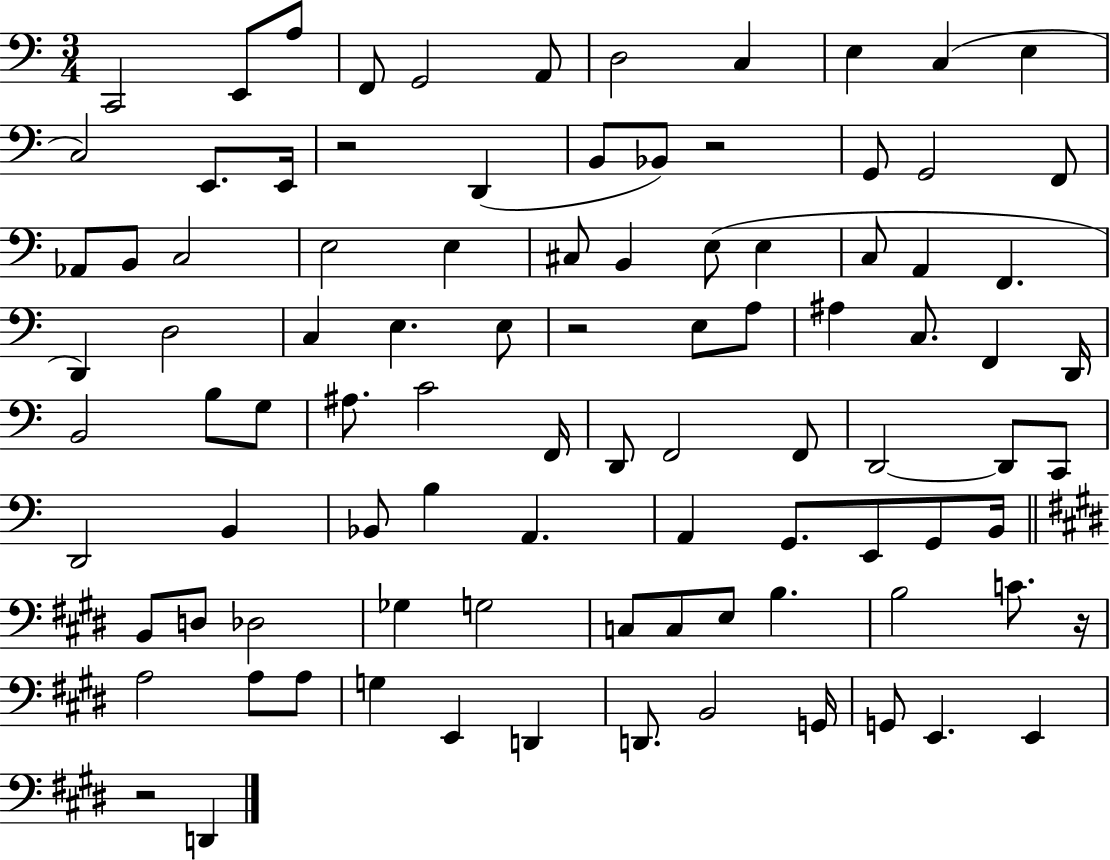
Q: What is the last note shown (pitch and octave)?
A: D2